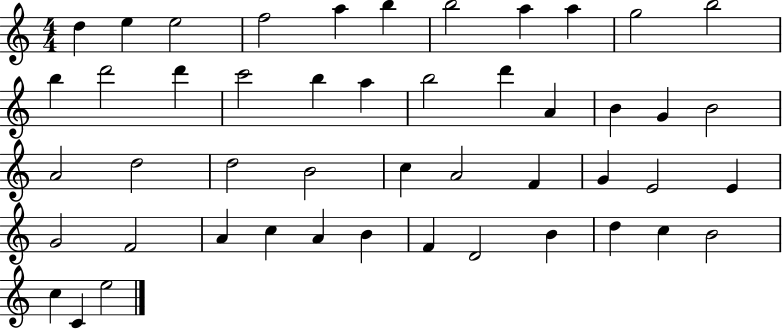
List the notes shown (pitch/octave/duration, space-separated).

D5/q E5/q E5/h F5/h A5/q B5/q B5/h A5/q A5/q G5/h B5/h B5/q D6/h D6/q C6/h B5/q A5/q B5/h D6/q A4/q B4/q G4/q B4/h A4/h D5/h D5/h B4/h C5/q A4/h F4/q G4/q E4/h E4/q G4/h F4/h A4/q C5/q A4/q B4/q F4/q D4/h B4/q D5/q C5/q B4/h C5/q C4/q E5/h